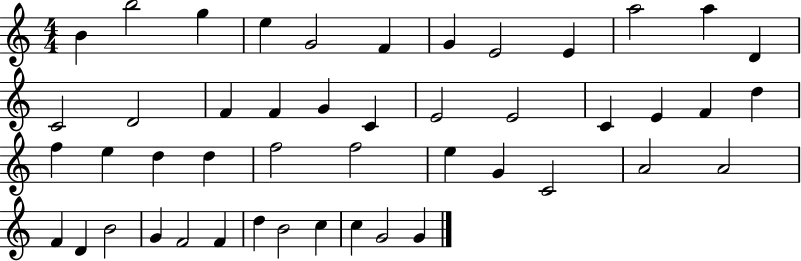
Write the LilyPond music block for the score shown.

{
  \clef treble
  \numericTimeSignature
  \time 4/4
  \key c \major
  b'4 b''2 g''4 | e''4 g'2 f'4 | g'4 e'2 e'4 | a''2 a''4 d'4 | \break c'2 d'2 | f'4 f'4 g'4 c'4 | e'2 e'2 | c'4 e'4 f'4 d''4 | \break f''4 e''4 d''4 d''4 | f''2 f''2 | e''4 g'4 c'2 | a'2 a'2 | \break f'4 d'4 b'2 | g'4 f'2 f'4 | d''4 b'2 c''4 | c''4 g'2 g'4 | \break \bar "|."
}